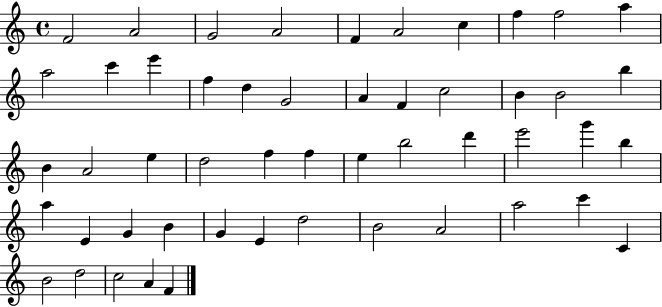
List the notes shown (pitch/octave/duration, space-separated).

F4/h A4/h G4/h A4/h F4/q A4/h C5/q F5/q F5/h A5/q A5/h C6/q E6/q F5/q D5/q G4/h A4/q F4/q C5/h B4/q B4/h B5/q B4/q A4/h E5/q D5/h F5/q F5/q E5/q B5/h D6/q E6/h G6/q B5/q A5/q E4/q G4/q B4/q G4/q E4/q D5/h B4/h A4/h A5/h C6/q C4/q B4/h D5/h C5/h A4/q F4/q